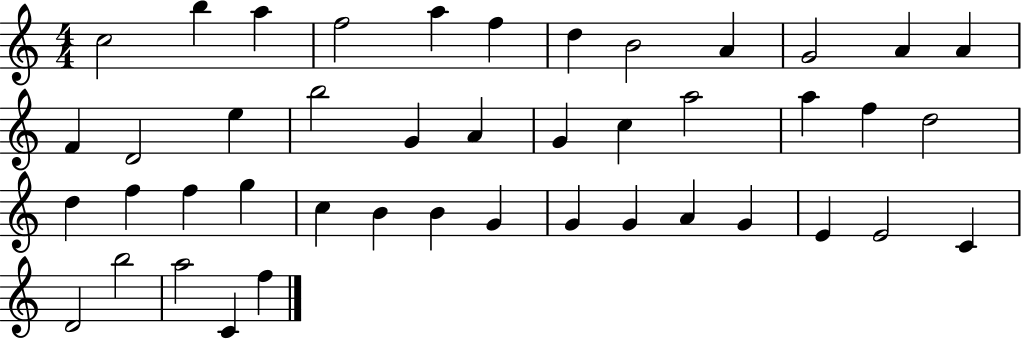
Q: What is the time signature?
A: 4/4